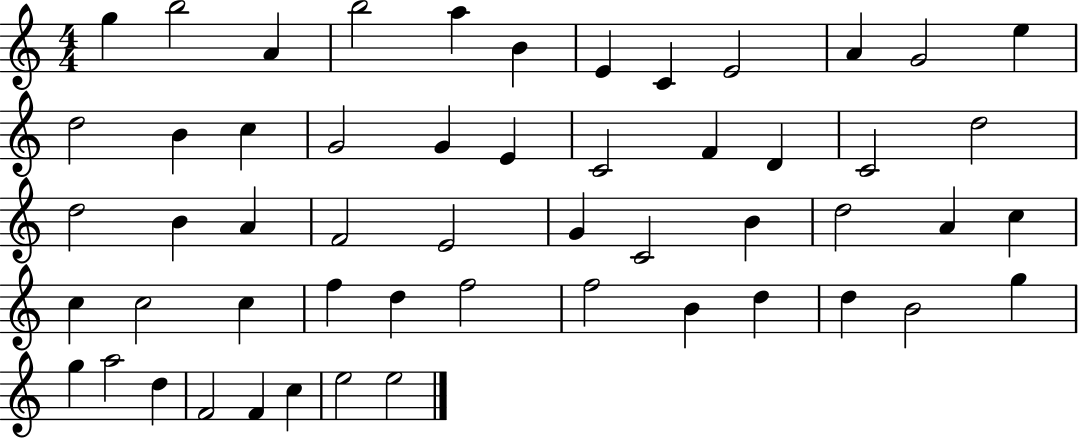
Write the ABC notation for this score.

X:1
T:
M:4/4
L:1/8
K:C
g2 b4 A2 | b4 a2 B2 | E2 C2 E4 | A2 G4 e2 |
d4 B2 c2 | G4 G2 E2 | C4 F2 D2 | C4 d4 |
d4 B2 A2 | F4 E4 | G2 C4 B2 | d4 A2 c2 |
c2 c4 c2 | f2 d2 f4 | f4 B2 d2 | d2 B4 g2 |
g2 a4 d2 | F4 F2 c2 | e4 e4 |]